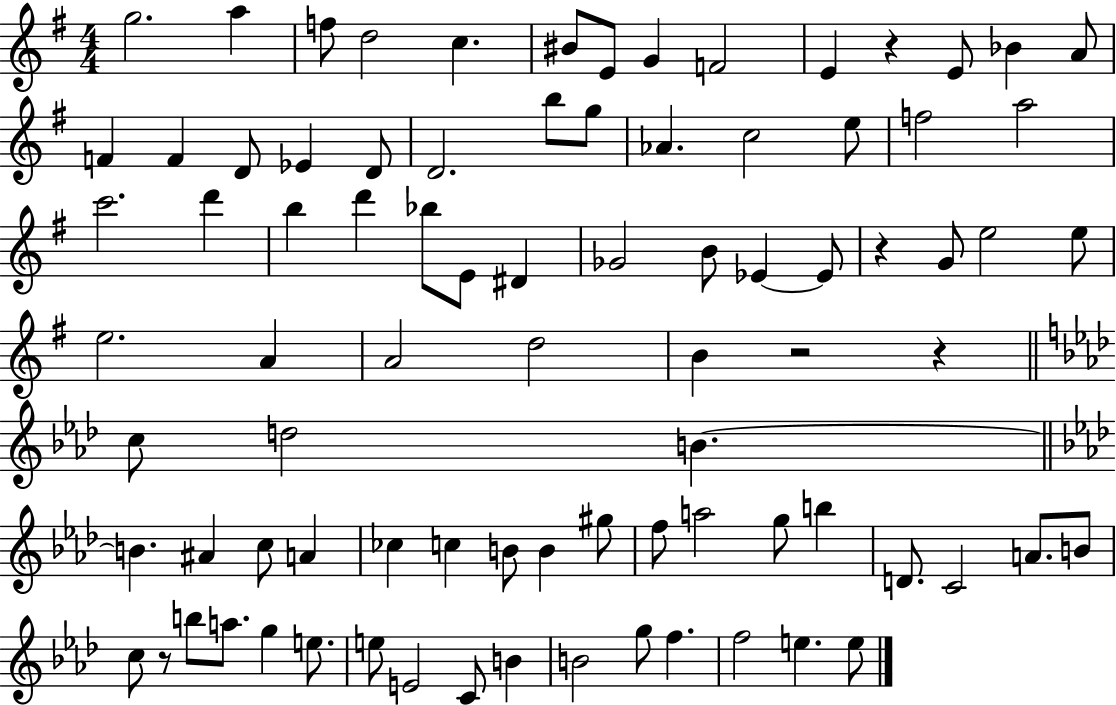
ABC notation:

X:1
T:
M:4/4
L:1/8
K:G
g6 a2 | =f d4 c3 | ^B E G2 =F4 | E2 z2 E _B2 A |
=F2 =F2 D _E2 D | D6 b g | _A3 c4 e | =f4 a4 |
c'6 d'2 | b2 d'2 _b E ^D2 | _G4 B _E2- _E | z2 G e4 e |
e6 A2 | A4 d4 | B2 z4 z2 ||
K:Ab
c =d4 =B3- ||
K:Ab
=B3 ^A2 c =A2 | _c2 =c2 =B =B2 ^g | f =a4 g =b2 | =D3/2 C4 =A3/2 =B |
c z =b =a3/2 g2 =e3/2 | =e =E4 C =B2 | =B4 g f3 | f4 =e3 =e |]